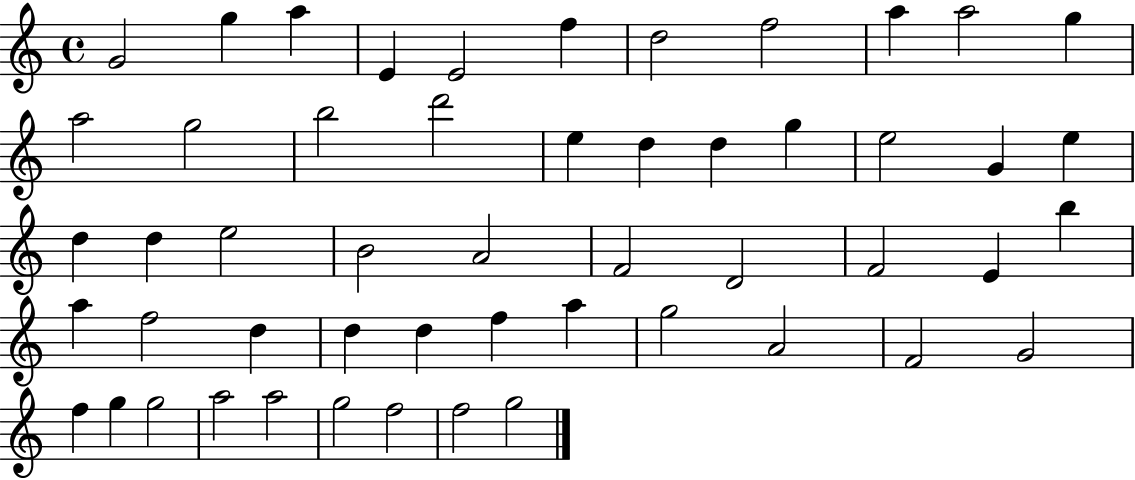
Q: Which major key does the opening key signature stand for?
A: C major